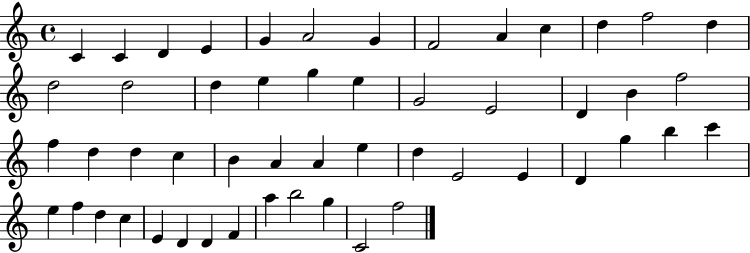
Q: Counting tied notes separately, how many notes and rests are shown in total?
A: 52